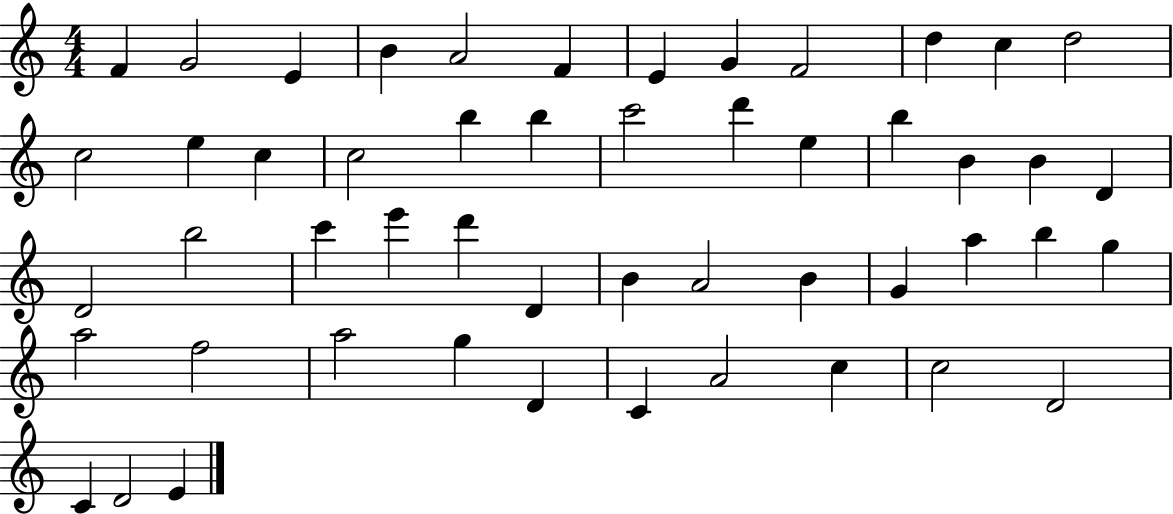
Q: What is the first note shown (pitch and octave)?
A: F4